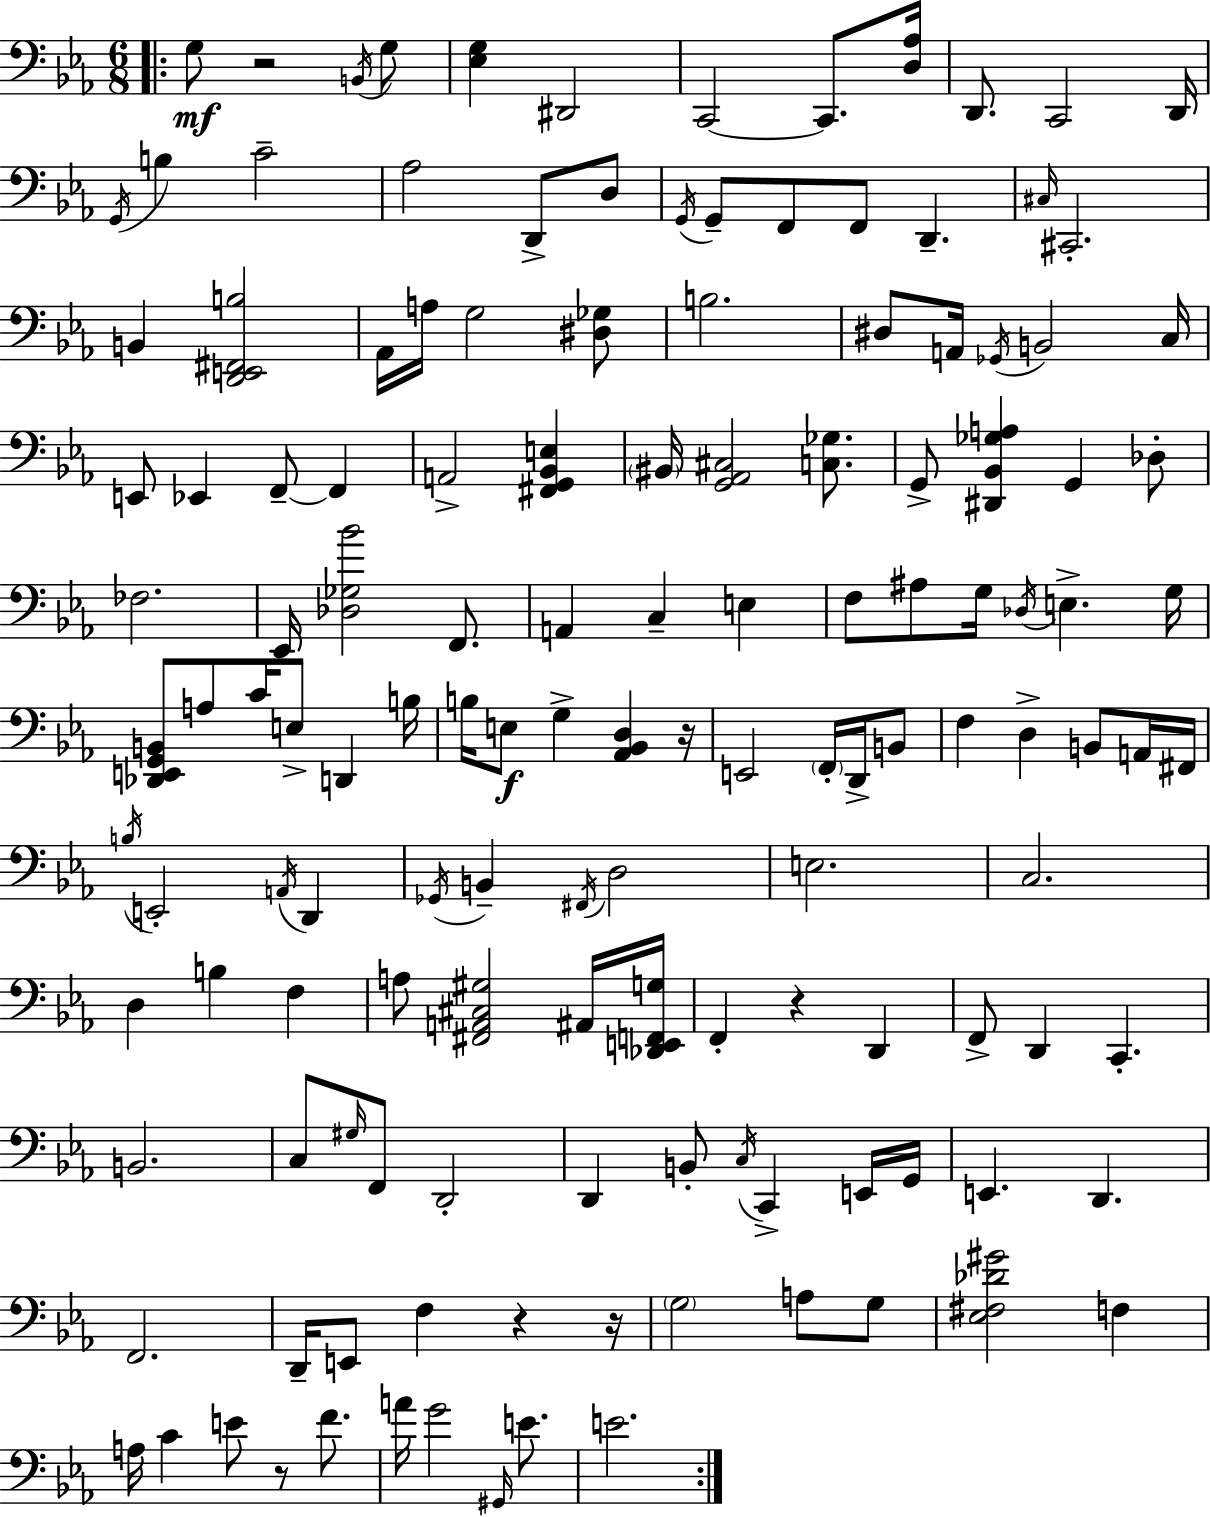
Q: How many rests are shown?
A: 6